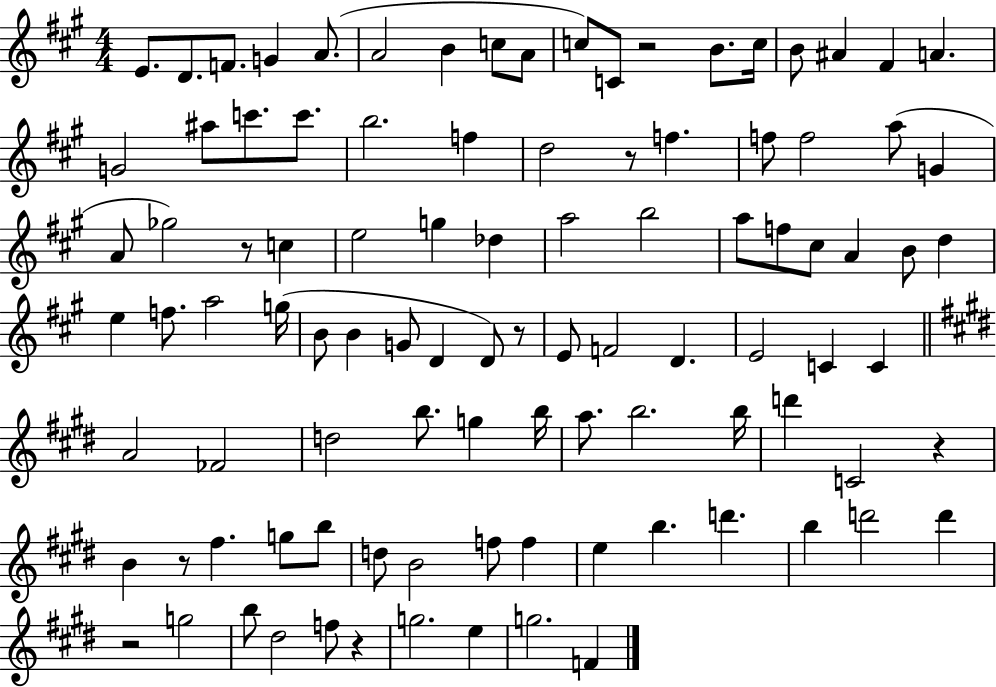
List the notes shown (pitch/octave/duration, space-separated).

E4/e. D4/e. F4/e. G4/q A4/e. A4/h B4/q C5/e A4/e C5/e C4/e R/h B4/e. C5/s B4/e A#4/q F#4/q A4/q. G4/h A#5/e C6/e. C6/e. B5/h. F5/q D5/h R/e F5/q. F5/e F5/h A5/e G4/q A4/e Gb5/h R/e C5/q E5/h G5/q Db5/q A5/h B5/h A5/e F5/e C#5/e A4/q B4/e D5/q E5/q F5/e. A5/h G5/s B4/e B4/q G4/e D4/q D4/e R/e E4/e F4/h D4/q. E4/h C4/q C4/q A4/h Fb4/h D5/h B5/e. G5/q B5/s A5/e. B5/h. B5/s D6/q C4/h R/q B4/q R/e F#5/q. G5/e B5/e D5/e B4/h F5/e F5/q E5/q B5/q. D6/q. B5/q D6/h D6/q R/h G5/h B5/e D#5/h F5/e R/q G5/h. E5/q G5/h. F4/q